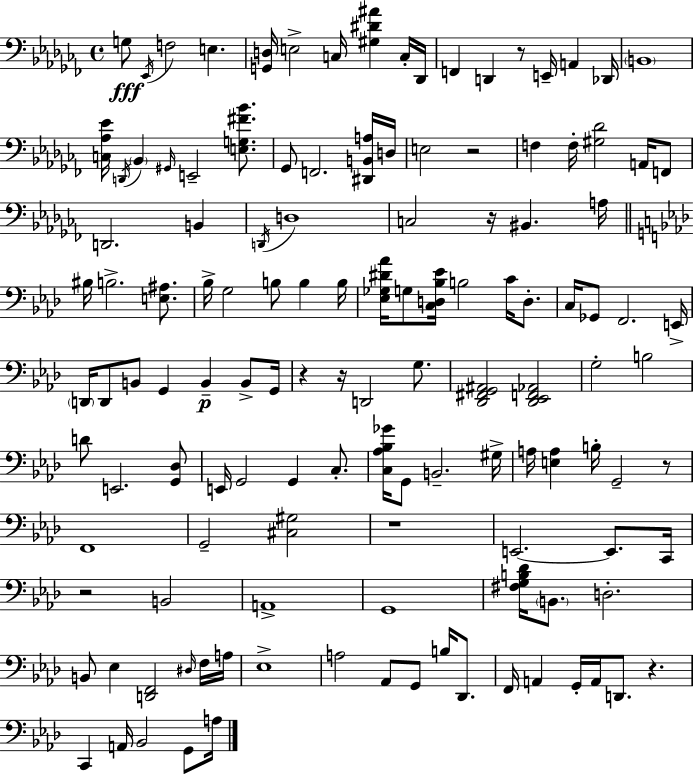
{
  \clef bass
  \time 4/4
  \defaultTimeSignature
  \key aes \minor
  g8\fff \acciaccatura { ees,16 } f2 e4. | <g, d>16 e2-> c16 <gis dis' ais'>4 c16-. des,16 | f,4 d,4 r8 e,16-- a,4 des,16 | \parenthesize b,1 | \break <c aes ees'>16 \acciaccatura { d,16 } \parenthesize bes,4 \grace { gis,16 } e,2-- <e g fis' bes'>8. | ges,8 f,2. <dis, b, a>16 d16 | e2 r2 | f4 f16-. <gis des'>2 a,16 f,8 | \break d,2. b,4 | \acciaccatura { d,16 } d1 | c2 r16 bis,4. a16 | \bar "||" \break \key aes \major bis16 b2.-> <e ais>8. | bes16-> g2 b8 b4 b16 | <ees ges dis' aes'>16 g8 <c d bes ees'>16 b2 c'16 d8.-. | c16 ges,8 f,2. e,16-> | \break \parenthesize d,16 d,8 b,8 g,4 b,4--\p b,8-> g,16 | r4 r16 d,2 g8. | <des, fis, g, ais,>2 <des, ees, f, aes,>2 | g2-. b2 | \break d'8 e,2. <g, des>8 | e,16 g,2 g,4 c8.-. | <c aes bes ges'>16 g,8 b,2.-- gis16-> | a16 <e a>4 b16-. g,2-- r8 | \break f,1 | g,2-- <cis gis>2 | r1 | e,2.~ e,8. c,16 | \break r2 b,2 | a,1-> | g,1 | <fis g b des'>16 \parenthesize b,8. d2.-. | \break b,8 ees4 <d, f,>2 \grace { dis16 } f16 a16 | ees1-> | a2 aes,8 g,8 b16 des,8. | f,16 a,4 g,16-. a,16 d,8. r4. | \break c,4 a,16 bes,2 g,8 a16 | \bar "|."
}